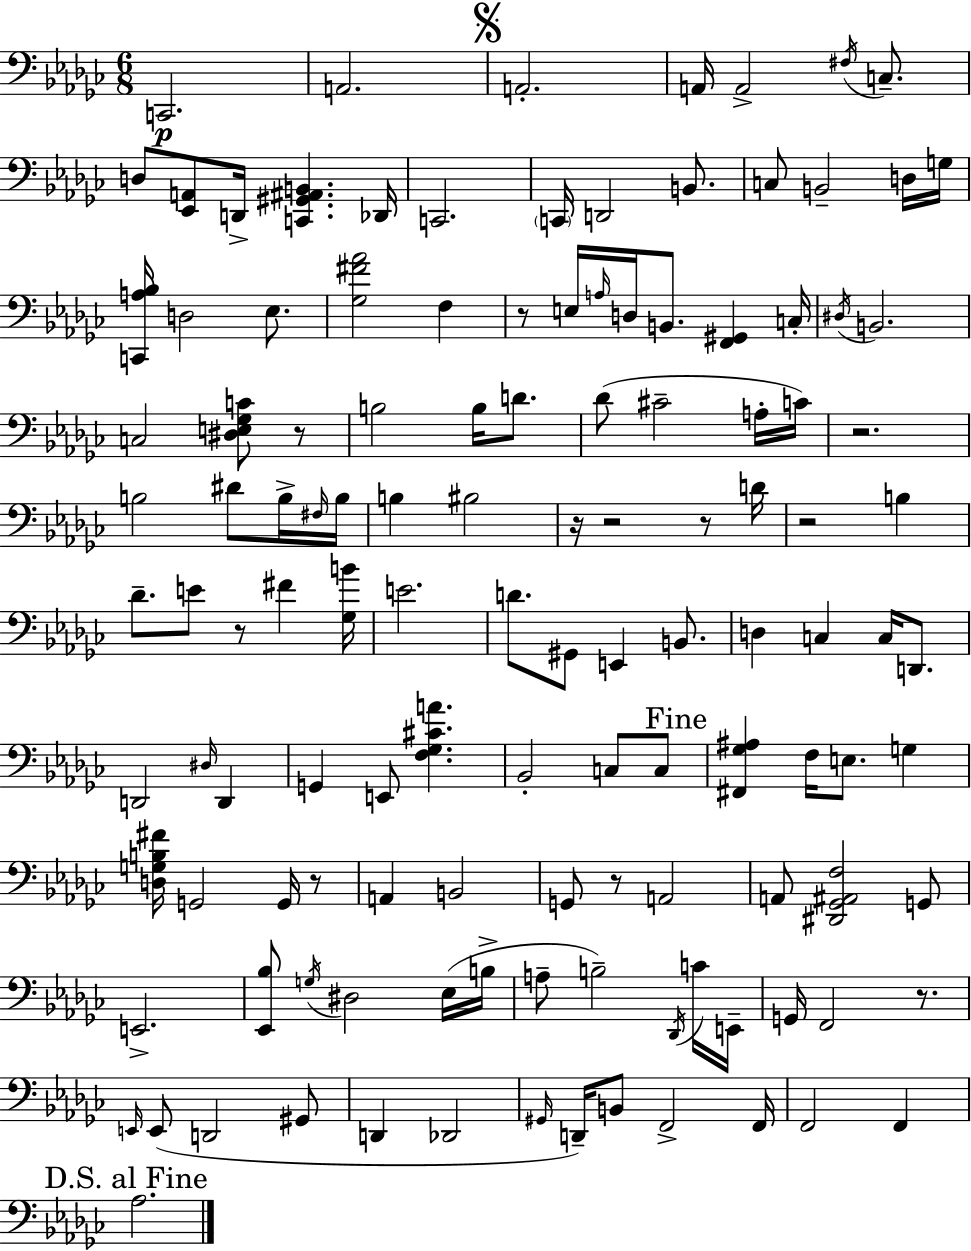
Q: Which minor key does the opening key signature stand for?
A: Eb minor